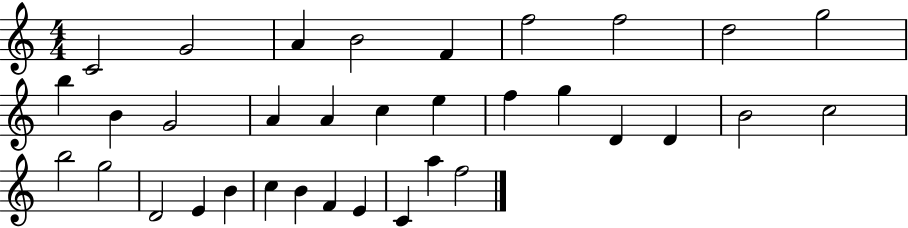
{
  \clef treble
  \numericTimeSignature
  \time 4/4
  \key c \major
  c'2 g'2 | a'4 b'2 f'4 | f''2 f''2 | d''2 g''2 | \break b''4 b'4 g'2 | a'4 a'4 c''4 e''4 | f''4 g''4 d'4 d'4 | b'2 c''2 | \break b''2 g''2 | d'2 e'4 b'4 | c''4 b'4 f'4 e'4 | c'4 a''4 f''2 | \break \bar "|."
}